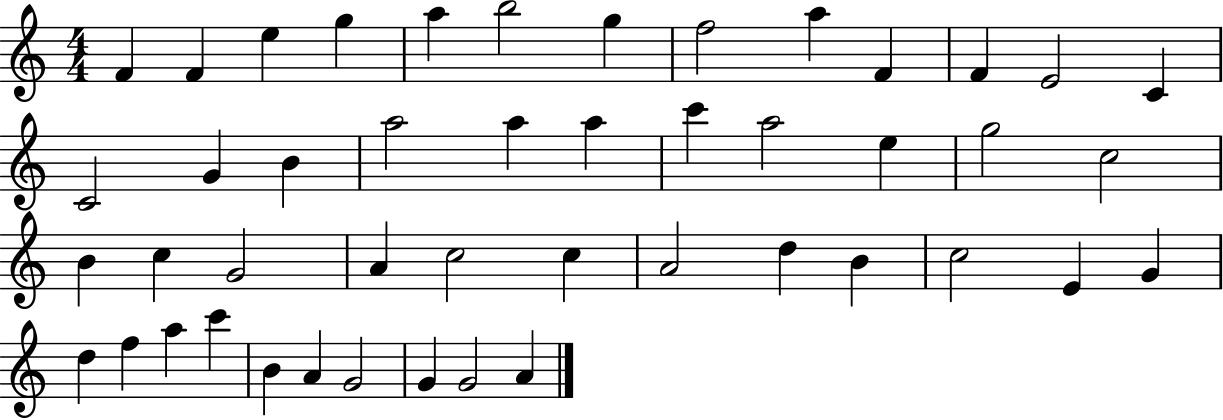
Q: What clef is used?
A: treble